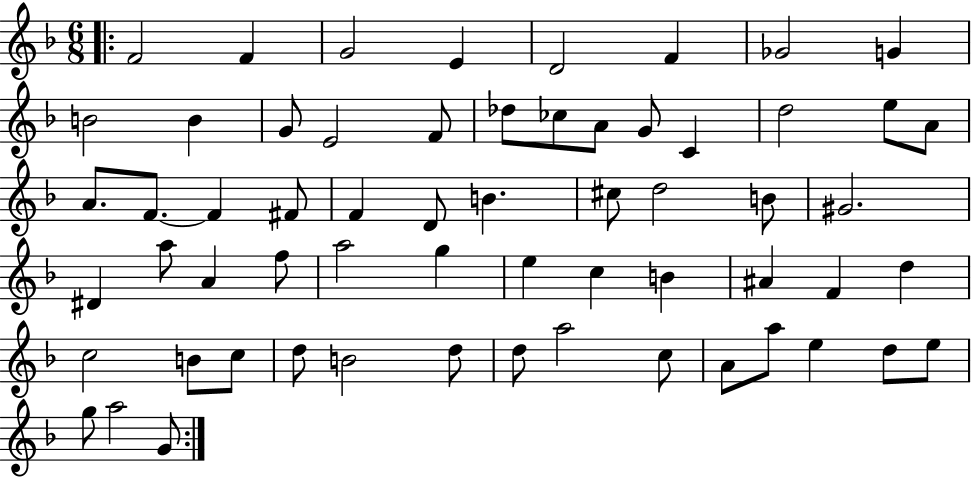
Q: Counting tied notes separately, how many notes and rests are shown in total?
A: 61